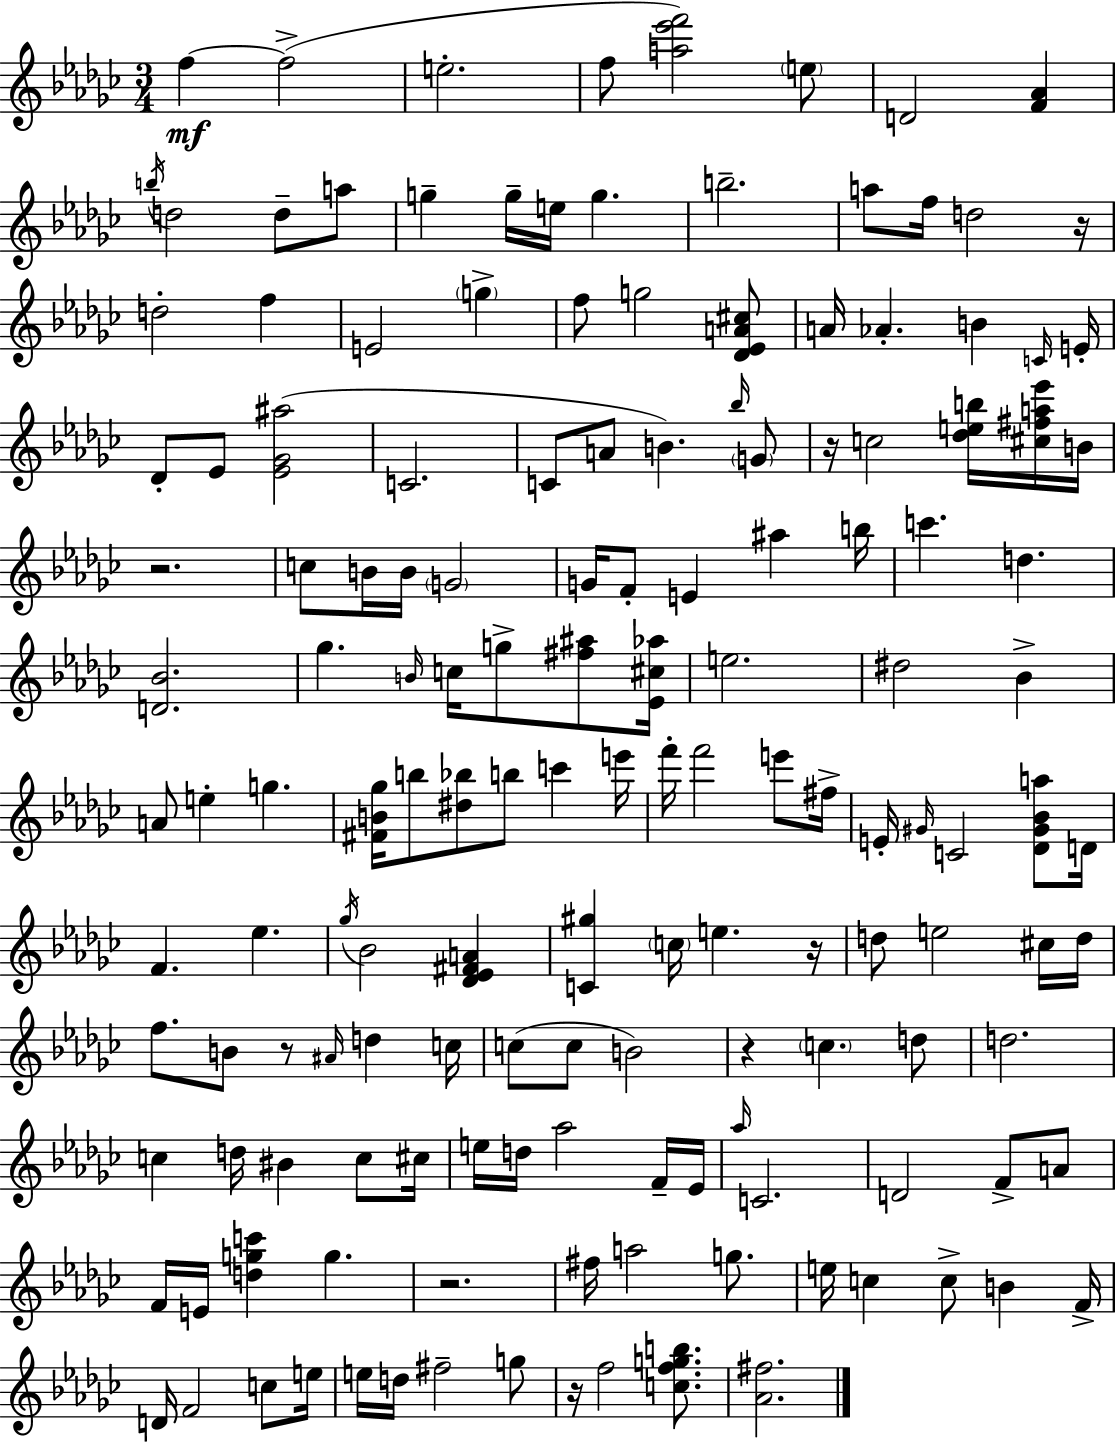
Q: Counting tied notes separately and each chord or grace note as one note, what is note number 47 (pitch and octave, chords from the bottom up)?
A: B4